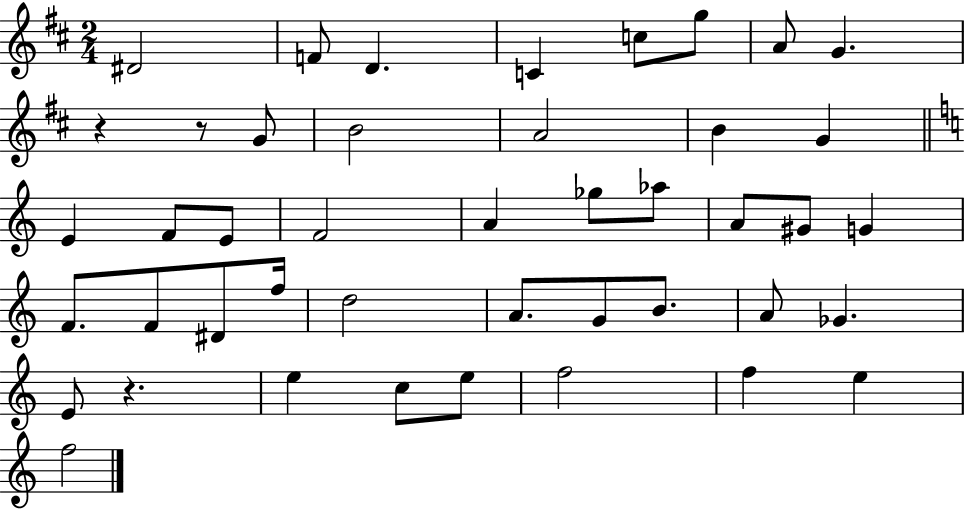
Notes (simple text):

D#4/h F4/e D4/q. C4/q C5/e G5/e A4/e G4/q. R/q R/e G4/e B4/h A4/h B4/q G4/q E4/q F4/e E4/e F4/h A4/q Gb5/e Ab5/e A4/e G#4/e G4/q F4/e. F4/e D#4/e F5/s D5/h A4/e. G4/e B4/e. A4/e Gb4/q. E4/e R/q. E5/q C5/e E5/e F5/h F5/q E5/q F5/h